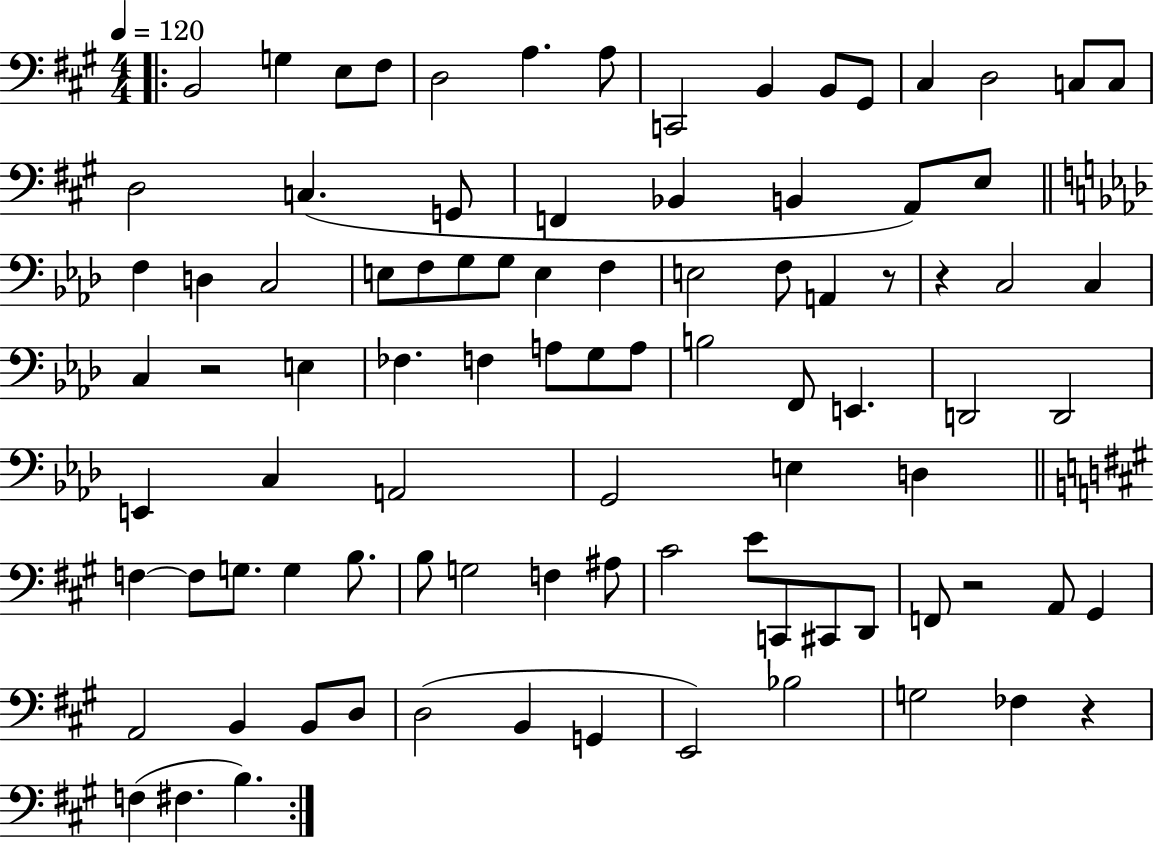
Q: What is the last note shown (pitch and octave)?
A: B3